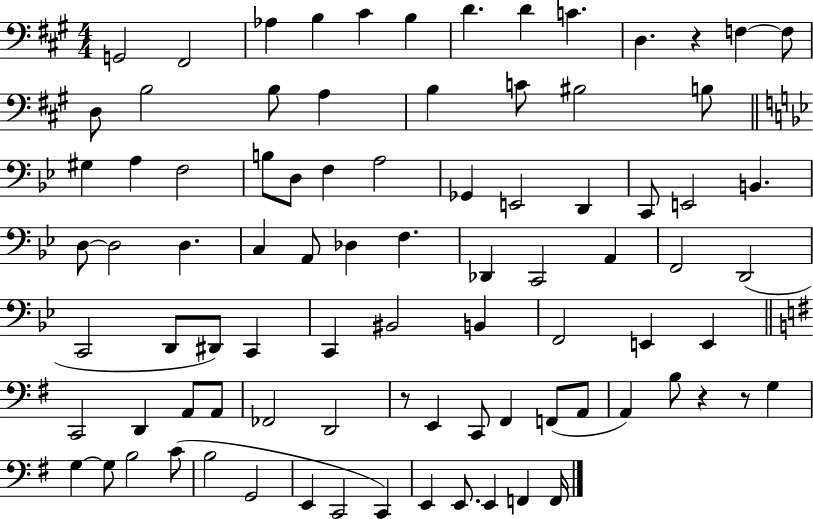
{
  \clef bass
  \numericTimeSignature
  \time 4/4
  \key a \major
  g,2 fis,2 | aes4 b4 cis'4 b4 | d'4. d'4 c'4. | d4. r4 f4~ f8 | \break d8 b2 b8 a4 | b4 c'8 bis2 b8 | \bar "||" \break \key bes \major gis4 a4 f2 | b8 d8 f4 a2 | ges,4 e,2 d,4 | c,8 e,2 b,4. | \break d8~ d2 d4. | c4 a,8 des4 f4. | des,4 c,2 a,4 | f,2 d,2( | \break c,2 d,8 dis,8) c,4 | c,4 bis,2 b,4 | f,2 e,4 e,4 | \bar "||" \break \key g \major c,2 d,4 a,8 a,8 | fes,2 d,2 | r8 e,4 c,8 fis,4 f,8( a,8 | a,4) b8 r4 r8 g4 | \break g4~ g8 b2 c'8( | b2 g,2 | e,4 c,2 c,4) | e,4 e,8. e,4 f,4 f,16 | \break \bar "|."
}